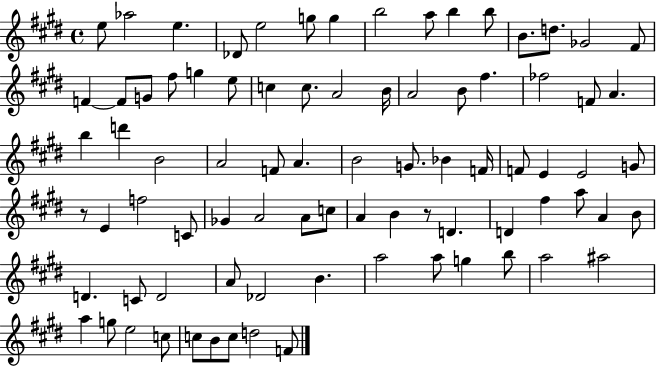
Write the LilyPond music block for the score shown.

{
  \clef treble
  \time 4/4
  \defaultTimeSignature
  \key e \major
  e''8 aes''2 e''4. | des'8 e''2 g''8 g''4 | b''2 a''8 b''4 b''8 | b'8. d''8. ges'2 fis'8 | \break f'4~ f'8 g'8 fis''8 g''4 e''8 | c''4 c''8. a'2 b'16 | a'2 b'8 fis''4. | fes''2 f'8 a'4. | \break b''4 d'''4 b'2 | a'2 f'8 a'4. | b'2 g'8. bes'4 f'16 | f'8 e'4 e'2 g'8 | \break r8 e'4 f''2 c'8 | ges'4 a'2 a'8 c''8 | a'4 b'4 r8 d'4. | d'4 fis''4 a''8 a'4 b'8 | \break d'4. c'8 d'2 | a'8 des'2 b'4. | a''2 a''8 g''4 b''8 | a''2 ais''2 | \break a''4 g''8 e''2 c''8 | c''8 b'8 c''8 d''2 f'8 | \bar "|."
}